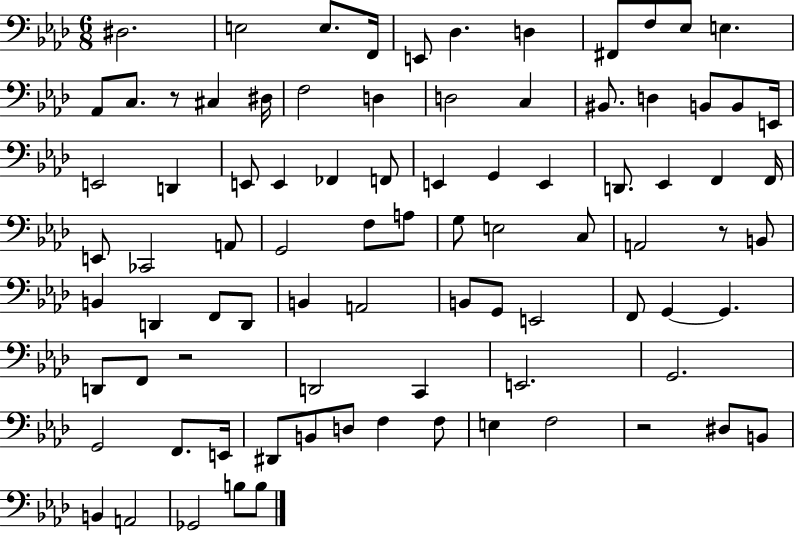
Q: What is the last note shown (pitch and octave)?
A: B3